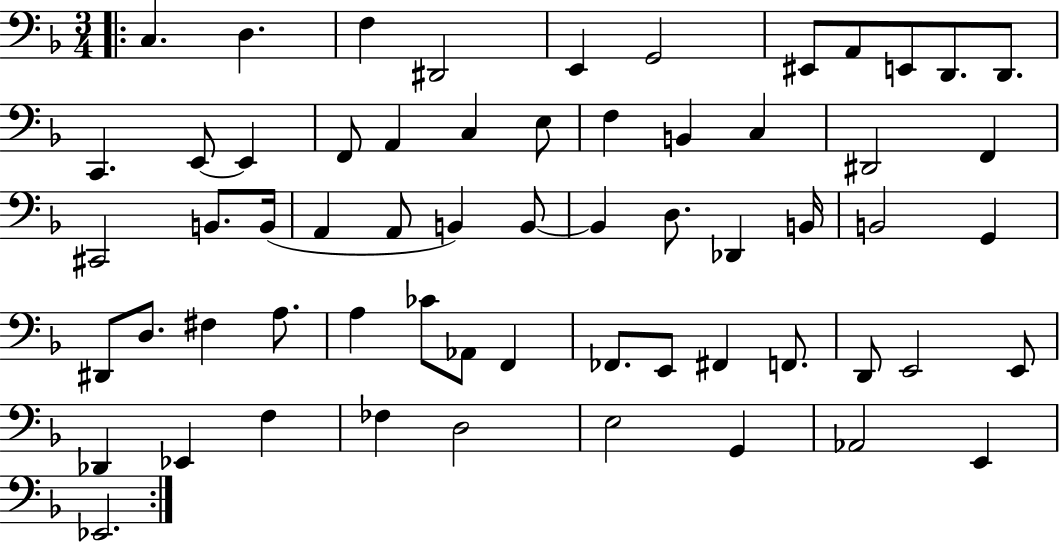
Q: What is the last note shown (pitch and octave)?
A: Eb2